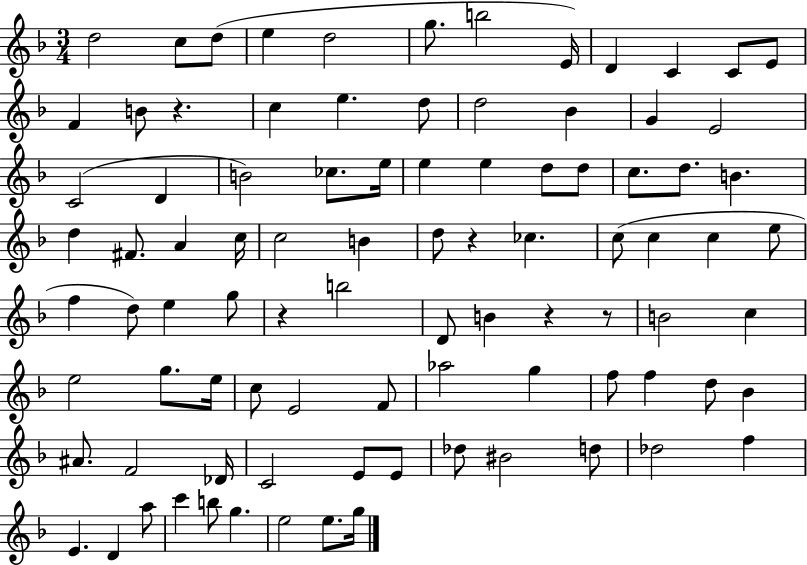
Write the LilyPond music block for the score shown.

{
  \clef treble
  \numericTimeSignature
  \time 3/4
  \key f \major
  d''2 c''8 d''8( | e''4 d''2 | g''8. b''2 e'16) | d'4 c'4 c'8 e'8 | \break f'4 b'8 r4. | c''4 e''4. d''8 | d''2 bes'4 | g'4 e'2 | \break c'2( d'4 | b'2) ces''8. e''16 | e''4 e''4 d''8 d''8 | c''8. d''8. b'4. | \break d''4 fis'8. a'4 c''16 | c''2 b'4 | d''8 r4 ces''4. | c''8( c''4 c''4 e''8 | \break f''4 d''8) e''4 g''8 | r4 b''2 | d'8 b'4 r4 r8 | b'2 c''4 | \break e''2 g''8. e''16 | c''8 e'2 f'8 | aes''2 g''4 | f''8 f''4 d''8 bes'4 | \break ais'8. f'2 des'16 | c'2 e'8 e'8 | des''8 bis'2 d''8 | des''2 f''4 | \break e'4. d'4 a''8 | c'''4 b''8 g''4. | e''2 e''8. g''16 | \bar "|."
}